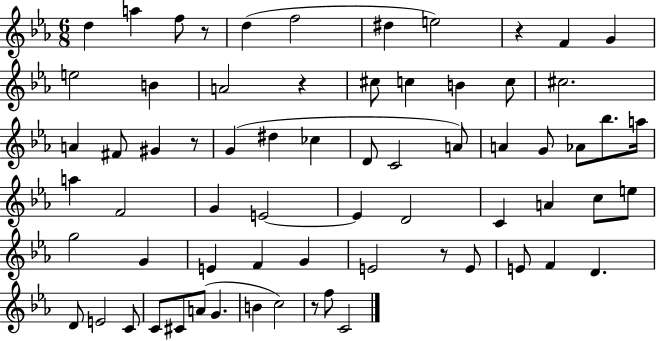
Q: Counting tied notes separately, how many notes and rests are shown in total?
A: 68